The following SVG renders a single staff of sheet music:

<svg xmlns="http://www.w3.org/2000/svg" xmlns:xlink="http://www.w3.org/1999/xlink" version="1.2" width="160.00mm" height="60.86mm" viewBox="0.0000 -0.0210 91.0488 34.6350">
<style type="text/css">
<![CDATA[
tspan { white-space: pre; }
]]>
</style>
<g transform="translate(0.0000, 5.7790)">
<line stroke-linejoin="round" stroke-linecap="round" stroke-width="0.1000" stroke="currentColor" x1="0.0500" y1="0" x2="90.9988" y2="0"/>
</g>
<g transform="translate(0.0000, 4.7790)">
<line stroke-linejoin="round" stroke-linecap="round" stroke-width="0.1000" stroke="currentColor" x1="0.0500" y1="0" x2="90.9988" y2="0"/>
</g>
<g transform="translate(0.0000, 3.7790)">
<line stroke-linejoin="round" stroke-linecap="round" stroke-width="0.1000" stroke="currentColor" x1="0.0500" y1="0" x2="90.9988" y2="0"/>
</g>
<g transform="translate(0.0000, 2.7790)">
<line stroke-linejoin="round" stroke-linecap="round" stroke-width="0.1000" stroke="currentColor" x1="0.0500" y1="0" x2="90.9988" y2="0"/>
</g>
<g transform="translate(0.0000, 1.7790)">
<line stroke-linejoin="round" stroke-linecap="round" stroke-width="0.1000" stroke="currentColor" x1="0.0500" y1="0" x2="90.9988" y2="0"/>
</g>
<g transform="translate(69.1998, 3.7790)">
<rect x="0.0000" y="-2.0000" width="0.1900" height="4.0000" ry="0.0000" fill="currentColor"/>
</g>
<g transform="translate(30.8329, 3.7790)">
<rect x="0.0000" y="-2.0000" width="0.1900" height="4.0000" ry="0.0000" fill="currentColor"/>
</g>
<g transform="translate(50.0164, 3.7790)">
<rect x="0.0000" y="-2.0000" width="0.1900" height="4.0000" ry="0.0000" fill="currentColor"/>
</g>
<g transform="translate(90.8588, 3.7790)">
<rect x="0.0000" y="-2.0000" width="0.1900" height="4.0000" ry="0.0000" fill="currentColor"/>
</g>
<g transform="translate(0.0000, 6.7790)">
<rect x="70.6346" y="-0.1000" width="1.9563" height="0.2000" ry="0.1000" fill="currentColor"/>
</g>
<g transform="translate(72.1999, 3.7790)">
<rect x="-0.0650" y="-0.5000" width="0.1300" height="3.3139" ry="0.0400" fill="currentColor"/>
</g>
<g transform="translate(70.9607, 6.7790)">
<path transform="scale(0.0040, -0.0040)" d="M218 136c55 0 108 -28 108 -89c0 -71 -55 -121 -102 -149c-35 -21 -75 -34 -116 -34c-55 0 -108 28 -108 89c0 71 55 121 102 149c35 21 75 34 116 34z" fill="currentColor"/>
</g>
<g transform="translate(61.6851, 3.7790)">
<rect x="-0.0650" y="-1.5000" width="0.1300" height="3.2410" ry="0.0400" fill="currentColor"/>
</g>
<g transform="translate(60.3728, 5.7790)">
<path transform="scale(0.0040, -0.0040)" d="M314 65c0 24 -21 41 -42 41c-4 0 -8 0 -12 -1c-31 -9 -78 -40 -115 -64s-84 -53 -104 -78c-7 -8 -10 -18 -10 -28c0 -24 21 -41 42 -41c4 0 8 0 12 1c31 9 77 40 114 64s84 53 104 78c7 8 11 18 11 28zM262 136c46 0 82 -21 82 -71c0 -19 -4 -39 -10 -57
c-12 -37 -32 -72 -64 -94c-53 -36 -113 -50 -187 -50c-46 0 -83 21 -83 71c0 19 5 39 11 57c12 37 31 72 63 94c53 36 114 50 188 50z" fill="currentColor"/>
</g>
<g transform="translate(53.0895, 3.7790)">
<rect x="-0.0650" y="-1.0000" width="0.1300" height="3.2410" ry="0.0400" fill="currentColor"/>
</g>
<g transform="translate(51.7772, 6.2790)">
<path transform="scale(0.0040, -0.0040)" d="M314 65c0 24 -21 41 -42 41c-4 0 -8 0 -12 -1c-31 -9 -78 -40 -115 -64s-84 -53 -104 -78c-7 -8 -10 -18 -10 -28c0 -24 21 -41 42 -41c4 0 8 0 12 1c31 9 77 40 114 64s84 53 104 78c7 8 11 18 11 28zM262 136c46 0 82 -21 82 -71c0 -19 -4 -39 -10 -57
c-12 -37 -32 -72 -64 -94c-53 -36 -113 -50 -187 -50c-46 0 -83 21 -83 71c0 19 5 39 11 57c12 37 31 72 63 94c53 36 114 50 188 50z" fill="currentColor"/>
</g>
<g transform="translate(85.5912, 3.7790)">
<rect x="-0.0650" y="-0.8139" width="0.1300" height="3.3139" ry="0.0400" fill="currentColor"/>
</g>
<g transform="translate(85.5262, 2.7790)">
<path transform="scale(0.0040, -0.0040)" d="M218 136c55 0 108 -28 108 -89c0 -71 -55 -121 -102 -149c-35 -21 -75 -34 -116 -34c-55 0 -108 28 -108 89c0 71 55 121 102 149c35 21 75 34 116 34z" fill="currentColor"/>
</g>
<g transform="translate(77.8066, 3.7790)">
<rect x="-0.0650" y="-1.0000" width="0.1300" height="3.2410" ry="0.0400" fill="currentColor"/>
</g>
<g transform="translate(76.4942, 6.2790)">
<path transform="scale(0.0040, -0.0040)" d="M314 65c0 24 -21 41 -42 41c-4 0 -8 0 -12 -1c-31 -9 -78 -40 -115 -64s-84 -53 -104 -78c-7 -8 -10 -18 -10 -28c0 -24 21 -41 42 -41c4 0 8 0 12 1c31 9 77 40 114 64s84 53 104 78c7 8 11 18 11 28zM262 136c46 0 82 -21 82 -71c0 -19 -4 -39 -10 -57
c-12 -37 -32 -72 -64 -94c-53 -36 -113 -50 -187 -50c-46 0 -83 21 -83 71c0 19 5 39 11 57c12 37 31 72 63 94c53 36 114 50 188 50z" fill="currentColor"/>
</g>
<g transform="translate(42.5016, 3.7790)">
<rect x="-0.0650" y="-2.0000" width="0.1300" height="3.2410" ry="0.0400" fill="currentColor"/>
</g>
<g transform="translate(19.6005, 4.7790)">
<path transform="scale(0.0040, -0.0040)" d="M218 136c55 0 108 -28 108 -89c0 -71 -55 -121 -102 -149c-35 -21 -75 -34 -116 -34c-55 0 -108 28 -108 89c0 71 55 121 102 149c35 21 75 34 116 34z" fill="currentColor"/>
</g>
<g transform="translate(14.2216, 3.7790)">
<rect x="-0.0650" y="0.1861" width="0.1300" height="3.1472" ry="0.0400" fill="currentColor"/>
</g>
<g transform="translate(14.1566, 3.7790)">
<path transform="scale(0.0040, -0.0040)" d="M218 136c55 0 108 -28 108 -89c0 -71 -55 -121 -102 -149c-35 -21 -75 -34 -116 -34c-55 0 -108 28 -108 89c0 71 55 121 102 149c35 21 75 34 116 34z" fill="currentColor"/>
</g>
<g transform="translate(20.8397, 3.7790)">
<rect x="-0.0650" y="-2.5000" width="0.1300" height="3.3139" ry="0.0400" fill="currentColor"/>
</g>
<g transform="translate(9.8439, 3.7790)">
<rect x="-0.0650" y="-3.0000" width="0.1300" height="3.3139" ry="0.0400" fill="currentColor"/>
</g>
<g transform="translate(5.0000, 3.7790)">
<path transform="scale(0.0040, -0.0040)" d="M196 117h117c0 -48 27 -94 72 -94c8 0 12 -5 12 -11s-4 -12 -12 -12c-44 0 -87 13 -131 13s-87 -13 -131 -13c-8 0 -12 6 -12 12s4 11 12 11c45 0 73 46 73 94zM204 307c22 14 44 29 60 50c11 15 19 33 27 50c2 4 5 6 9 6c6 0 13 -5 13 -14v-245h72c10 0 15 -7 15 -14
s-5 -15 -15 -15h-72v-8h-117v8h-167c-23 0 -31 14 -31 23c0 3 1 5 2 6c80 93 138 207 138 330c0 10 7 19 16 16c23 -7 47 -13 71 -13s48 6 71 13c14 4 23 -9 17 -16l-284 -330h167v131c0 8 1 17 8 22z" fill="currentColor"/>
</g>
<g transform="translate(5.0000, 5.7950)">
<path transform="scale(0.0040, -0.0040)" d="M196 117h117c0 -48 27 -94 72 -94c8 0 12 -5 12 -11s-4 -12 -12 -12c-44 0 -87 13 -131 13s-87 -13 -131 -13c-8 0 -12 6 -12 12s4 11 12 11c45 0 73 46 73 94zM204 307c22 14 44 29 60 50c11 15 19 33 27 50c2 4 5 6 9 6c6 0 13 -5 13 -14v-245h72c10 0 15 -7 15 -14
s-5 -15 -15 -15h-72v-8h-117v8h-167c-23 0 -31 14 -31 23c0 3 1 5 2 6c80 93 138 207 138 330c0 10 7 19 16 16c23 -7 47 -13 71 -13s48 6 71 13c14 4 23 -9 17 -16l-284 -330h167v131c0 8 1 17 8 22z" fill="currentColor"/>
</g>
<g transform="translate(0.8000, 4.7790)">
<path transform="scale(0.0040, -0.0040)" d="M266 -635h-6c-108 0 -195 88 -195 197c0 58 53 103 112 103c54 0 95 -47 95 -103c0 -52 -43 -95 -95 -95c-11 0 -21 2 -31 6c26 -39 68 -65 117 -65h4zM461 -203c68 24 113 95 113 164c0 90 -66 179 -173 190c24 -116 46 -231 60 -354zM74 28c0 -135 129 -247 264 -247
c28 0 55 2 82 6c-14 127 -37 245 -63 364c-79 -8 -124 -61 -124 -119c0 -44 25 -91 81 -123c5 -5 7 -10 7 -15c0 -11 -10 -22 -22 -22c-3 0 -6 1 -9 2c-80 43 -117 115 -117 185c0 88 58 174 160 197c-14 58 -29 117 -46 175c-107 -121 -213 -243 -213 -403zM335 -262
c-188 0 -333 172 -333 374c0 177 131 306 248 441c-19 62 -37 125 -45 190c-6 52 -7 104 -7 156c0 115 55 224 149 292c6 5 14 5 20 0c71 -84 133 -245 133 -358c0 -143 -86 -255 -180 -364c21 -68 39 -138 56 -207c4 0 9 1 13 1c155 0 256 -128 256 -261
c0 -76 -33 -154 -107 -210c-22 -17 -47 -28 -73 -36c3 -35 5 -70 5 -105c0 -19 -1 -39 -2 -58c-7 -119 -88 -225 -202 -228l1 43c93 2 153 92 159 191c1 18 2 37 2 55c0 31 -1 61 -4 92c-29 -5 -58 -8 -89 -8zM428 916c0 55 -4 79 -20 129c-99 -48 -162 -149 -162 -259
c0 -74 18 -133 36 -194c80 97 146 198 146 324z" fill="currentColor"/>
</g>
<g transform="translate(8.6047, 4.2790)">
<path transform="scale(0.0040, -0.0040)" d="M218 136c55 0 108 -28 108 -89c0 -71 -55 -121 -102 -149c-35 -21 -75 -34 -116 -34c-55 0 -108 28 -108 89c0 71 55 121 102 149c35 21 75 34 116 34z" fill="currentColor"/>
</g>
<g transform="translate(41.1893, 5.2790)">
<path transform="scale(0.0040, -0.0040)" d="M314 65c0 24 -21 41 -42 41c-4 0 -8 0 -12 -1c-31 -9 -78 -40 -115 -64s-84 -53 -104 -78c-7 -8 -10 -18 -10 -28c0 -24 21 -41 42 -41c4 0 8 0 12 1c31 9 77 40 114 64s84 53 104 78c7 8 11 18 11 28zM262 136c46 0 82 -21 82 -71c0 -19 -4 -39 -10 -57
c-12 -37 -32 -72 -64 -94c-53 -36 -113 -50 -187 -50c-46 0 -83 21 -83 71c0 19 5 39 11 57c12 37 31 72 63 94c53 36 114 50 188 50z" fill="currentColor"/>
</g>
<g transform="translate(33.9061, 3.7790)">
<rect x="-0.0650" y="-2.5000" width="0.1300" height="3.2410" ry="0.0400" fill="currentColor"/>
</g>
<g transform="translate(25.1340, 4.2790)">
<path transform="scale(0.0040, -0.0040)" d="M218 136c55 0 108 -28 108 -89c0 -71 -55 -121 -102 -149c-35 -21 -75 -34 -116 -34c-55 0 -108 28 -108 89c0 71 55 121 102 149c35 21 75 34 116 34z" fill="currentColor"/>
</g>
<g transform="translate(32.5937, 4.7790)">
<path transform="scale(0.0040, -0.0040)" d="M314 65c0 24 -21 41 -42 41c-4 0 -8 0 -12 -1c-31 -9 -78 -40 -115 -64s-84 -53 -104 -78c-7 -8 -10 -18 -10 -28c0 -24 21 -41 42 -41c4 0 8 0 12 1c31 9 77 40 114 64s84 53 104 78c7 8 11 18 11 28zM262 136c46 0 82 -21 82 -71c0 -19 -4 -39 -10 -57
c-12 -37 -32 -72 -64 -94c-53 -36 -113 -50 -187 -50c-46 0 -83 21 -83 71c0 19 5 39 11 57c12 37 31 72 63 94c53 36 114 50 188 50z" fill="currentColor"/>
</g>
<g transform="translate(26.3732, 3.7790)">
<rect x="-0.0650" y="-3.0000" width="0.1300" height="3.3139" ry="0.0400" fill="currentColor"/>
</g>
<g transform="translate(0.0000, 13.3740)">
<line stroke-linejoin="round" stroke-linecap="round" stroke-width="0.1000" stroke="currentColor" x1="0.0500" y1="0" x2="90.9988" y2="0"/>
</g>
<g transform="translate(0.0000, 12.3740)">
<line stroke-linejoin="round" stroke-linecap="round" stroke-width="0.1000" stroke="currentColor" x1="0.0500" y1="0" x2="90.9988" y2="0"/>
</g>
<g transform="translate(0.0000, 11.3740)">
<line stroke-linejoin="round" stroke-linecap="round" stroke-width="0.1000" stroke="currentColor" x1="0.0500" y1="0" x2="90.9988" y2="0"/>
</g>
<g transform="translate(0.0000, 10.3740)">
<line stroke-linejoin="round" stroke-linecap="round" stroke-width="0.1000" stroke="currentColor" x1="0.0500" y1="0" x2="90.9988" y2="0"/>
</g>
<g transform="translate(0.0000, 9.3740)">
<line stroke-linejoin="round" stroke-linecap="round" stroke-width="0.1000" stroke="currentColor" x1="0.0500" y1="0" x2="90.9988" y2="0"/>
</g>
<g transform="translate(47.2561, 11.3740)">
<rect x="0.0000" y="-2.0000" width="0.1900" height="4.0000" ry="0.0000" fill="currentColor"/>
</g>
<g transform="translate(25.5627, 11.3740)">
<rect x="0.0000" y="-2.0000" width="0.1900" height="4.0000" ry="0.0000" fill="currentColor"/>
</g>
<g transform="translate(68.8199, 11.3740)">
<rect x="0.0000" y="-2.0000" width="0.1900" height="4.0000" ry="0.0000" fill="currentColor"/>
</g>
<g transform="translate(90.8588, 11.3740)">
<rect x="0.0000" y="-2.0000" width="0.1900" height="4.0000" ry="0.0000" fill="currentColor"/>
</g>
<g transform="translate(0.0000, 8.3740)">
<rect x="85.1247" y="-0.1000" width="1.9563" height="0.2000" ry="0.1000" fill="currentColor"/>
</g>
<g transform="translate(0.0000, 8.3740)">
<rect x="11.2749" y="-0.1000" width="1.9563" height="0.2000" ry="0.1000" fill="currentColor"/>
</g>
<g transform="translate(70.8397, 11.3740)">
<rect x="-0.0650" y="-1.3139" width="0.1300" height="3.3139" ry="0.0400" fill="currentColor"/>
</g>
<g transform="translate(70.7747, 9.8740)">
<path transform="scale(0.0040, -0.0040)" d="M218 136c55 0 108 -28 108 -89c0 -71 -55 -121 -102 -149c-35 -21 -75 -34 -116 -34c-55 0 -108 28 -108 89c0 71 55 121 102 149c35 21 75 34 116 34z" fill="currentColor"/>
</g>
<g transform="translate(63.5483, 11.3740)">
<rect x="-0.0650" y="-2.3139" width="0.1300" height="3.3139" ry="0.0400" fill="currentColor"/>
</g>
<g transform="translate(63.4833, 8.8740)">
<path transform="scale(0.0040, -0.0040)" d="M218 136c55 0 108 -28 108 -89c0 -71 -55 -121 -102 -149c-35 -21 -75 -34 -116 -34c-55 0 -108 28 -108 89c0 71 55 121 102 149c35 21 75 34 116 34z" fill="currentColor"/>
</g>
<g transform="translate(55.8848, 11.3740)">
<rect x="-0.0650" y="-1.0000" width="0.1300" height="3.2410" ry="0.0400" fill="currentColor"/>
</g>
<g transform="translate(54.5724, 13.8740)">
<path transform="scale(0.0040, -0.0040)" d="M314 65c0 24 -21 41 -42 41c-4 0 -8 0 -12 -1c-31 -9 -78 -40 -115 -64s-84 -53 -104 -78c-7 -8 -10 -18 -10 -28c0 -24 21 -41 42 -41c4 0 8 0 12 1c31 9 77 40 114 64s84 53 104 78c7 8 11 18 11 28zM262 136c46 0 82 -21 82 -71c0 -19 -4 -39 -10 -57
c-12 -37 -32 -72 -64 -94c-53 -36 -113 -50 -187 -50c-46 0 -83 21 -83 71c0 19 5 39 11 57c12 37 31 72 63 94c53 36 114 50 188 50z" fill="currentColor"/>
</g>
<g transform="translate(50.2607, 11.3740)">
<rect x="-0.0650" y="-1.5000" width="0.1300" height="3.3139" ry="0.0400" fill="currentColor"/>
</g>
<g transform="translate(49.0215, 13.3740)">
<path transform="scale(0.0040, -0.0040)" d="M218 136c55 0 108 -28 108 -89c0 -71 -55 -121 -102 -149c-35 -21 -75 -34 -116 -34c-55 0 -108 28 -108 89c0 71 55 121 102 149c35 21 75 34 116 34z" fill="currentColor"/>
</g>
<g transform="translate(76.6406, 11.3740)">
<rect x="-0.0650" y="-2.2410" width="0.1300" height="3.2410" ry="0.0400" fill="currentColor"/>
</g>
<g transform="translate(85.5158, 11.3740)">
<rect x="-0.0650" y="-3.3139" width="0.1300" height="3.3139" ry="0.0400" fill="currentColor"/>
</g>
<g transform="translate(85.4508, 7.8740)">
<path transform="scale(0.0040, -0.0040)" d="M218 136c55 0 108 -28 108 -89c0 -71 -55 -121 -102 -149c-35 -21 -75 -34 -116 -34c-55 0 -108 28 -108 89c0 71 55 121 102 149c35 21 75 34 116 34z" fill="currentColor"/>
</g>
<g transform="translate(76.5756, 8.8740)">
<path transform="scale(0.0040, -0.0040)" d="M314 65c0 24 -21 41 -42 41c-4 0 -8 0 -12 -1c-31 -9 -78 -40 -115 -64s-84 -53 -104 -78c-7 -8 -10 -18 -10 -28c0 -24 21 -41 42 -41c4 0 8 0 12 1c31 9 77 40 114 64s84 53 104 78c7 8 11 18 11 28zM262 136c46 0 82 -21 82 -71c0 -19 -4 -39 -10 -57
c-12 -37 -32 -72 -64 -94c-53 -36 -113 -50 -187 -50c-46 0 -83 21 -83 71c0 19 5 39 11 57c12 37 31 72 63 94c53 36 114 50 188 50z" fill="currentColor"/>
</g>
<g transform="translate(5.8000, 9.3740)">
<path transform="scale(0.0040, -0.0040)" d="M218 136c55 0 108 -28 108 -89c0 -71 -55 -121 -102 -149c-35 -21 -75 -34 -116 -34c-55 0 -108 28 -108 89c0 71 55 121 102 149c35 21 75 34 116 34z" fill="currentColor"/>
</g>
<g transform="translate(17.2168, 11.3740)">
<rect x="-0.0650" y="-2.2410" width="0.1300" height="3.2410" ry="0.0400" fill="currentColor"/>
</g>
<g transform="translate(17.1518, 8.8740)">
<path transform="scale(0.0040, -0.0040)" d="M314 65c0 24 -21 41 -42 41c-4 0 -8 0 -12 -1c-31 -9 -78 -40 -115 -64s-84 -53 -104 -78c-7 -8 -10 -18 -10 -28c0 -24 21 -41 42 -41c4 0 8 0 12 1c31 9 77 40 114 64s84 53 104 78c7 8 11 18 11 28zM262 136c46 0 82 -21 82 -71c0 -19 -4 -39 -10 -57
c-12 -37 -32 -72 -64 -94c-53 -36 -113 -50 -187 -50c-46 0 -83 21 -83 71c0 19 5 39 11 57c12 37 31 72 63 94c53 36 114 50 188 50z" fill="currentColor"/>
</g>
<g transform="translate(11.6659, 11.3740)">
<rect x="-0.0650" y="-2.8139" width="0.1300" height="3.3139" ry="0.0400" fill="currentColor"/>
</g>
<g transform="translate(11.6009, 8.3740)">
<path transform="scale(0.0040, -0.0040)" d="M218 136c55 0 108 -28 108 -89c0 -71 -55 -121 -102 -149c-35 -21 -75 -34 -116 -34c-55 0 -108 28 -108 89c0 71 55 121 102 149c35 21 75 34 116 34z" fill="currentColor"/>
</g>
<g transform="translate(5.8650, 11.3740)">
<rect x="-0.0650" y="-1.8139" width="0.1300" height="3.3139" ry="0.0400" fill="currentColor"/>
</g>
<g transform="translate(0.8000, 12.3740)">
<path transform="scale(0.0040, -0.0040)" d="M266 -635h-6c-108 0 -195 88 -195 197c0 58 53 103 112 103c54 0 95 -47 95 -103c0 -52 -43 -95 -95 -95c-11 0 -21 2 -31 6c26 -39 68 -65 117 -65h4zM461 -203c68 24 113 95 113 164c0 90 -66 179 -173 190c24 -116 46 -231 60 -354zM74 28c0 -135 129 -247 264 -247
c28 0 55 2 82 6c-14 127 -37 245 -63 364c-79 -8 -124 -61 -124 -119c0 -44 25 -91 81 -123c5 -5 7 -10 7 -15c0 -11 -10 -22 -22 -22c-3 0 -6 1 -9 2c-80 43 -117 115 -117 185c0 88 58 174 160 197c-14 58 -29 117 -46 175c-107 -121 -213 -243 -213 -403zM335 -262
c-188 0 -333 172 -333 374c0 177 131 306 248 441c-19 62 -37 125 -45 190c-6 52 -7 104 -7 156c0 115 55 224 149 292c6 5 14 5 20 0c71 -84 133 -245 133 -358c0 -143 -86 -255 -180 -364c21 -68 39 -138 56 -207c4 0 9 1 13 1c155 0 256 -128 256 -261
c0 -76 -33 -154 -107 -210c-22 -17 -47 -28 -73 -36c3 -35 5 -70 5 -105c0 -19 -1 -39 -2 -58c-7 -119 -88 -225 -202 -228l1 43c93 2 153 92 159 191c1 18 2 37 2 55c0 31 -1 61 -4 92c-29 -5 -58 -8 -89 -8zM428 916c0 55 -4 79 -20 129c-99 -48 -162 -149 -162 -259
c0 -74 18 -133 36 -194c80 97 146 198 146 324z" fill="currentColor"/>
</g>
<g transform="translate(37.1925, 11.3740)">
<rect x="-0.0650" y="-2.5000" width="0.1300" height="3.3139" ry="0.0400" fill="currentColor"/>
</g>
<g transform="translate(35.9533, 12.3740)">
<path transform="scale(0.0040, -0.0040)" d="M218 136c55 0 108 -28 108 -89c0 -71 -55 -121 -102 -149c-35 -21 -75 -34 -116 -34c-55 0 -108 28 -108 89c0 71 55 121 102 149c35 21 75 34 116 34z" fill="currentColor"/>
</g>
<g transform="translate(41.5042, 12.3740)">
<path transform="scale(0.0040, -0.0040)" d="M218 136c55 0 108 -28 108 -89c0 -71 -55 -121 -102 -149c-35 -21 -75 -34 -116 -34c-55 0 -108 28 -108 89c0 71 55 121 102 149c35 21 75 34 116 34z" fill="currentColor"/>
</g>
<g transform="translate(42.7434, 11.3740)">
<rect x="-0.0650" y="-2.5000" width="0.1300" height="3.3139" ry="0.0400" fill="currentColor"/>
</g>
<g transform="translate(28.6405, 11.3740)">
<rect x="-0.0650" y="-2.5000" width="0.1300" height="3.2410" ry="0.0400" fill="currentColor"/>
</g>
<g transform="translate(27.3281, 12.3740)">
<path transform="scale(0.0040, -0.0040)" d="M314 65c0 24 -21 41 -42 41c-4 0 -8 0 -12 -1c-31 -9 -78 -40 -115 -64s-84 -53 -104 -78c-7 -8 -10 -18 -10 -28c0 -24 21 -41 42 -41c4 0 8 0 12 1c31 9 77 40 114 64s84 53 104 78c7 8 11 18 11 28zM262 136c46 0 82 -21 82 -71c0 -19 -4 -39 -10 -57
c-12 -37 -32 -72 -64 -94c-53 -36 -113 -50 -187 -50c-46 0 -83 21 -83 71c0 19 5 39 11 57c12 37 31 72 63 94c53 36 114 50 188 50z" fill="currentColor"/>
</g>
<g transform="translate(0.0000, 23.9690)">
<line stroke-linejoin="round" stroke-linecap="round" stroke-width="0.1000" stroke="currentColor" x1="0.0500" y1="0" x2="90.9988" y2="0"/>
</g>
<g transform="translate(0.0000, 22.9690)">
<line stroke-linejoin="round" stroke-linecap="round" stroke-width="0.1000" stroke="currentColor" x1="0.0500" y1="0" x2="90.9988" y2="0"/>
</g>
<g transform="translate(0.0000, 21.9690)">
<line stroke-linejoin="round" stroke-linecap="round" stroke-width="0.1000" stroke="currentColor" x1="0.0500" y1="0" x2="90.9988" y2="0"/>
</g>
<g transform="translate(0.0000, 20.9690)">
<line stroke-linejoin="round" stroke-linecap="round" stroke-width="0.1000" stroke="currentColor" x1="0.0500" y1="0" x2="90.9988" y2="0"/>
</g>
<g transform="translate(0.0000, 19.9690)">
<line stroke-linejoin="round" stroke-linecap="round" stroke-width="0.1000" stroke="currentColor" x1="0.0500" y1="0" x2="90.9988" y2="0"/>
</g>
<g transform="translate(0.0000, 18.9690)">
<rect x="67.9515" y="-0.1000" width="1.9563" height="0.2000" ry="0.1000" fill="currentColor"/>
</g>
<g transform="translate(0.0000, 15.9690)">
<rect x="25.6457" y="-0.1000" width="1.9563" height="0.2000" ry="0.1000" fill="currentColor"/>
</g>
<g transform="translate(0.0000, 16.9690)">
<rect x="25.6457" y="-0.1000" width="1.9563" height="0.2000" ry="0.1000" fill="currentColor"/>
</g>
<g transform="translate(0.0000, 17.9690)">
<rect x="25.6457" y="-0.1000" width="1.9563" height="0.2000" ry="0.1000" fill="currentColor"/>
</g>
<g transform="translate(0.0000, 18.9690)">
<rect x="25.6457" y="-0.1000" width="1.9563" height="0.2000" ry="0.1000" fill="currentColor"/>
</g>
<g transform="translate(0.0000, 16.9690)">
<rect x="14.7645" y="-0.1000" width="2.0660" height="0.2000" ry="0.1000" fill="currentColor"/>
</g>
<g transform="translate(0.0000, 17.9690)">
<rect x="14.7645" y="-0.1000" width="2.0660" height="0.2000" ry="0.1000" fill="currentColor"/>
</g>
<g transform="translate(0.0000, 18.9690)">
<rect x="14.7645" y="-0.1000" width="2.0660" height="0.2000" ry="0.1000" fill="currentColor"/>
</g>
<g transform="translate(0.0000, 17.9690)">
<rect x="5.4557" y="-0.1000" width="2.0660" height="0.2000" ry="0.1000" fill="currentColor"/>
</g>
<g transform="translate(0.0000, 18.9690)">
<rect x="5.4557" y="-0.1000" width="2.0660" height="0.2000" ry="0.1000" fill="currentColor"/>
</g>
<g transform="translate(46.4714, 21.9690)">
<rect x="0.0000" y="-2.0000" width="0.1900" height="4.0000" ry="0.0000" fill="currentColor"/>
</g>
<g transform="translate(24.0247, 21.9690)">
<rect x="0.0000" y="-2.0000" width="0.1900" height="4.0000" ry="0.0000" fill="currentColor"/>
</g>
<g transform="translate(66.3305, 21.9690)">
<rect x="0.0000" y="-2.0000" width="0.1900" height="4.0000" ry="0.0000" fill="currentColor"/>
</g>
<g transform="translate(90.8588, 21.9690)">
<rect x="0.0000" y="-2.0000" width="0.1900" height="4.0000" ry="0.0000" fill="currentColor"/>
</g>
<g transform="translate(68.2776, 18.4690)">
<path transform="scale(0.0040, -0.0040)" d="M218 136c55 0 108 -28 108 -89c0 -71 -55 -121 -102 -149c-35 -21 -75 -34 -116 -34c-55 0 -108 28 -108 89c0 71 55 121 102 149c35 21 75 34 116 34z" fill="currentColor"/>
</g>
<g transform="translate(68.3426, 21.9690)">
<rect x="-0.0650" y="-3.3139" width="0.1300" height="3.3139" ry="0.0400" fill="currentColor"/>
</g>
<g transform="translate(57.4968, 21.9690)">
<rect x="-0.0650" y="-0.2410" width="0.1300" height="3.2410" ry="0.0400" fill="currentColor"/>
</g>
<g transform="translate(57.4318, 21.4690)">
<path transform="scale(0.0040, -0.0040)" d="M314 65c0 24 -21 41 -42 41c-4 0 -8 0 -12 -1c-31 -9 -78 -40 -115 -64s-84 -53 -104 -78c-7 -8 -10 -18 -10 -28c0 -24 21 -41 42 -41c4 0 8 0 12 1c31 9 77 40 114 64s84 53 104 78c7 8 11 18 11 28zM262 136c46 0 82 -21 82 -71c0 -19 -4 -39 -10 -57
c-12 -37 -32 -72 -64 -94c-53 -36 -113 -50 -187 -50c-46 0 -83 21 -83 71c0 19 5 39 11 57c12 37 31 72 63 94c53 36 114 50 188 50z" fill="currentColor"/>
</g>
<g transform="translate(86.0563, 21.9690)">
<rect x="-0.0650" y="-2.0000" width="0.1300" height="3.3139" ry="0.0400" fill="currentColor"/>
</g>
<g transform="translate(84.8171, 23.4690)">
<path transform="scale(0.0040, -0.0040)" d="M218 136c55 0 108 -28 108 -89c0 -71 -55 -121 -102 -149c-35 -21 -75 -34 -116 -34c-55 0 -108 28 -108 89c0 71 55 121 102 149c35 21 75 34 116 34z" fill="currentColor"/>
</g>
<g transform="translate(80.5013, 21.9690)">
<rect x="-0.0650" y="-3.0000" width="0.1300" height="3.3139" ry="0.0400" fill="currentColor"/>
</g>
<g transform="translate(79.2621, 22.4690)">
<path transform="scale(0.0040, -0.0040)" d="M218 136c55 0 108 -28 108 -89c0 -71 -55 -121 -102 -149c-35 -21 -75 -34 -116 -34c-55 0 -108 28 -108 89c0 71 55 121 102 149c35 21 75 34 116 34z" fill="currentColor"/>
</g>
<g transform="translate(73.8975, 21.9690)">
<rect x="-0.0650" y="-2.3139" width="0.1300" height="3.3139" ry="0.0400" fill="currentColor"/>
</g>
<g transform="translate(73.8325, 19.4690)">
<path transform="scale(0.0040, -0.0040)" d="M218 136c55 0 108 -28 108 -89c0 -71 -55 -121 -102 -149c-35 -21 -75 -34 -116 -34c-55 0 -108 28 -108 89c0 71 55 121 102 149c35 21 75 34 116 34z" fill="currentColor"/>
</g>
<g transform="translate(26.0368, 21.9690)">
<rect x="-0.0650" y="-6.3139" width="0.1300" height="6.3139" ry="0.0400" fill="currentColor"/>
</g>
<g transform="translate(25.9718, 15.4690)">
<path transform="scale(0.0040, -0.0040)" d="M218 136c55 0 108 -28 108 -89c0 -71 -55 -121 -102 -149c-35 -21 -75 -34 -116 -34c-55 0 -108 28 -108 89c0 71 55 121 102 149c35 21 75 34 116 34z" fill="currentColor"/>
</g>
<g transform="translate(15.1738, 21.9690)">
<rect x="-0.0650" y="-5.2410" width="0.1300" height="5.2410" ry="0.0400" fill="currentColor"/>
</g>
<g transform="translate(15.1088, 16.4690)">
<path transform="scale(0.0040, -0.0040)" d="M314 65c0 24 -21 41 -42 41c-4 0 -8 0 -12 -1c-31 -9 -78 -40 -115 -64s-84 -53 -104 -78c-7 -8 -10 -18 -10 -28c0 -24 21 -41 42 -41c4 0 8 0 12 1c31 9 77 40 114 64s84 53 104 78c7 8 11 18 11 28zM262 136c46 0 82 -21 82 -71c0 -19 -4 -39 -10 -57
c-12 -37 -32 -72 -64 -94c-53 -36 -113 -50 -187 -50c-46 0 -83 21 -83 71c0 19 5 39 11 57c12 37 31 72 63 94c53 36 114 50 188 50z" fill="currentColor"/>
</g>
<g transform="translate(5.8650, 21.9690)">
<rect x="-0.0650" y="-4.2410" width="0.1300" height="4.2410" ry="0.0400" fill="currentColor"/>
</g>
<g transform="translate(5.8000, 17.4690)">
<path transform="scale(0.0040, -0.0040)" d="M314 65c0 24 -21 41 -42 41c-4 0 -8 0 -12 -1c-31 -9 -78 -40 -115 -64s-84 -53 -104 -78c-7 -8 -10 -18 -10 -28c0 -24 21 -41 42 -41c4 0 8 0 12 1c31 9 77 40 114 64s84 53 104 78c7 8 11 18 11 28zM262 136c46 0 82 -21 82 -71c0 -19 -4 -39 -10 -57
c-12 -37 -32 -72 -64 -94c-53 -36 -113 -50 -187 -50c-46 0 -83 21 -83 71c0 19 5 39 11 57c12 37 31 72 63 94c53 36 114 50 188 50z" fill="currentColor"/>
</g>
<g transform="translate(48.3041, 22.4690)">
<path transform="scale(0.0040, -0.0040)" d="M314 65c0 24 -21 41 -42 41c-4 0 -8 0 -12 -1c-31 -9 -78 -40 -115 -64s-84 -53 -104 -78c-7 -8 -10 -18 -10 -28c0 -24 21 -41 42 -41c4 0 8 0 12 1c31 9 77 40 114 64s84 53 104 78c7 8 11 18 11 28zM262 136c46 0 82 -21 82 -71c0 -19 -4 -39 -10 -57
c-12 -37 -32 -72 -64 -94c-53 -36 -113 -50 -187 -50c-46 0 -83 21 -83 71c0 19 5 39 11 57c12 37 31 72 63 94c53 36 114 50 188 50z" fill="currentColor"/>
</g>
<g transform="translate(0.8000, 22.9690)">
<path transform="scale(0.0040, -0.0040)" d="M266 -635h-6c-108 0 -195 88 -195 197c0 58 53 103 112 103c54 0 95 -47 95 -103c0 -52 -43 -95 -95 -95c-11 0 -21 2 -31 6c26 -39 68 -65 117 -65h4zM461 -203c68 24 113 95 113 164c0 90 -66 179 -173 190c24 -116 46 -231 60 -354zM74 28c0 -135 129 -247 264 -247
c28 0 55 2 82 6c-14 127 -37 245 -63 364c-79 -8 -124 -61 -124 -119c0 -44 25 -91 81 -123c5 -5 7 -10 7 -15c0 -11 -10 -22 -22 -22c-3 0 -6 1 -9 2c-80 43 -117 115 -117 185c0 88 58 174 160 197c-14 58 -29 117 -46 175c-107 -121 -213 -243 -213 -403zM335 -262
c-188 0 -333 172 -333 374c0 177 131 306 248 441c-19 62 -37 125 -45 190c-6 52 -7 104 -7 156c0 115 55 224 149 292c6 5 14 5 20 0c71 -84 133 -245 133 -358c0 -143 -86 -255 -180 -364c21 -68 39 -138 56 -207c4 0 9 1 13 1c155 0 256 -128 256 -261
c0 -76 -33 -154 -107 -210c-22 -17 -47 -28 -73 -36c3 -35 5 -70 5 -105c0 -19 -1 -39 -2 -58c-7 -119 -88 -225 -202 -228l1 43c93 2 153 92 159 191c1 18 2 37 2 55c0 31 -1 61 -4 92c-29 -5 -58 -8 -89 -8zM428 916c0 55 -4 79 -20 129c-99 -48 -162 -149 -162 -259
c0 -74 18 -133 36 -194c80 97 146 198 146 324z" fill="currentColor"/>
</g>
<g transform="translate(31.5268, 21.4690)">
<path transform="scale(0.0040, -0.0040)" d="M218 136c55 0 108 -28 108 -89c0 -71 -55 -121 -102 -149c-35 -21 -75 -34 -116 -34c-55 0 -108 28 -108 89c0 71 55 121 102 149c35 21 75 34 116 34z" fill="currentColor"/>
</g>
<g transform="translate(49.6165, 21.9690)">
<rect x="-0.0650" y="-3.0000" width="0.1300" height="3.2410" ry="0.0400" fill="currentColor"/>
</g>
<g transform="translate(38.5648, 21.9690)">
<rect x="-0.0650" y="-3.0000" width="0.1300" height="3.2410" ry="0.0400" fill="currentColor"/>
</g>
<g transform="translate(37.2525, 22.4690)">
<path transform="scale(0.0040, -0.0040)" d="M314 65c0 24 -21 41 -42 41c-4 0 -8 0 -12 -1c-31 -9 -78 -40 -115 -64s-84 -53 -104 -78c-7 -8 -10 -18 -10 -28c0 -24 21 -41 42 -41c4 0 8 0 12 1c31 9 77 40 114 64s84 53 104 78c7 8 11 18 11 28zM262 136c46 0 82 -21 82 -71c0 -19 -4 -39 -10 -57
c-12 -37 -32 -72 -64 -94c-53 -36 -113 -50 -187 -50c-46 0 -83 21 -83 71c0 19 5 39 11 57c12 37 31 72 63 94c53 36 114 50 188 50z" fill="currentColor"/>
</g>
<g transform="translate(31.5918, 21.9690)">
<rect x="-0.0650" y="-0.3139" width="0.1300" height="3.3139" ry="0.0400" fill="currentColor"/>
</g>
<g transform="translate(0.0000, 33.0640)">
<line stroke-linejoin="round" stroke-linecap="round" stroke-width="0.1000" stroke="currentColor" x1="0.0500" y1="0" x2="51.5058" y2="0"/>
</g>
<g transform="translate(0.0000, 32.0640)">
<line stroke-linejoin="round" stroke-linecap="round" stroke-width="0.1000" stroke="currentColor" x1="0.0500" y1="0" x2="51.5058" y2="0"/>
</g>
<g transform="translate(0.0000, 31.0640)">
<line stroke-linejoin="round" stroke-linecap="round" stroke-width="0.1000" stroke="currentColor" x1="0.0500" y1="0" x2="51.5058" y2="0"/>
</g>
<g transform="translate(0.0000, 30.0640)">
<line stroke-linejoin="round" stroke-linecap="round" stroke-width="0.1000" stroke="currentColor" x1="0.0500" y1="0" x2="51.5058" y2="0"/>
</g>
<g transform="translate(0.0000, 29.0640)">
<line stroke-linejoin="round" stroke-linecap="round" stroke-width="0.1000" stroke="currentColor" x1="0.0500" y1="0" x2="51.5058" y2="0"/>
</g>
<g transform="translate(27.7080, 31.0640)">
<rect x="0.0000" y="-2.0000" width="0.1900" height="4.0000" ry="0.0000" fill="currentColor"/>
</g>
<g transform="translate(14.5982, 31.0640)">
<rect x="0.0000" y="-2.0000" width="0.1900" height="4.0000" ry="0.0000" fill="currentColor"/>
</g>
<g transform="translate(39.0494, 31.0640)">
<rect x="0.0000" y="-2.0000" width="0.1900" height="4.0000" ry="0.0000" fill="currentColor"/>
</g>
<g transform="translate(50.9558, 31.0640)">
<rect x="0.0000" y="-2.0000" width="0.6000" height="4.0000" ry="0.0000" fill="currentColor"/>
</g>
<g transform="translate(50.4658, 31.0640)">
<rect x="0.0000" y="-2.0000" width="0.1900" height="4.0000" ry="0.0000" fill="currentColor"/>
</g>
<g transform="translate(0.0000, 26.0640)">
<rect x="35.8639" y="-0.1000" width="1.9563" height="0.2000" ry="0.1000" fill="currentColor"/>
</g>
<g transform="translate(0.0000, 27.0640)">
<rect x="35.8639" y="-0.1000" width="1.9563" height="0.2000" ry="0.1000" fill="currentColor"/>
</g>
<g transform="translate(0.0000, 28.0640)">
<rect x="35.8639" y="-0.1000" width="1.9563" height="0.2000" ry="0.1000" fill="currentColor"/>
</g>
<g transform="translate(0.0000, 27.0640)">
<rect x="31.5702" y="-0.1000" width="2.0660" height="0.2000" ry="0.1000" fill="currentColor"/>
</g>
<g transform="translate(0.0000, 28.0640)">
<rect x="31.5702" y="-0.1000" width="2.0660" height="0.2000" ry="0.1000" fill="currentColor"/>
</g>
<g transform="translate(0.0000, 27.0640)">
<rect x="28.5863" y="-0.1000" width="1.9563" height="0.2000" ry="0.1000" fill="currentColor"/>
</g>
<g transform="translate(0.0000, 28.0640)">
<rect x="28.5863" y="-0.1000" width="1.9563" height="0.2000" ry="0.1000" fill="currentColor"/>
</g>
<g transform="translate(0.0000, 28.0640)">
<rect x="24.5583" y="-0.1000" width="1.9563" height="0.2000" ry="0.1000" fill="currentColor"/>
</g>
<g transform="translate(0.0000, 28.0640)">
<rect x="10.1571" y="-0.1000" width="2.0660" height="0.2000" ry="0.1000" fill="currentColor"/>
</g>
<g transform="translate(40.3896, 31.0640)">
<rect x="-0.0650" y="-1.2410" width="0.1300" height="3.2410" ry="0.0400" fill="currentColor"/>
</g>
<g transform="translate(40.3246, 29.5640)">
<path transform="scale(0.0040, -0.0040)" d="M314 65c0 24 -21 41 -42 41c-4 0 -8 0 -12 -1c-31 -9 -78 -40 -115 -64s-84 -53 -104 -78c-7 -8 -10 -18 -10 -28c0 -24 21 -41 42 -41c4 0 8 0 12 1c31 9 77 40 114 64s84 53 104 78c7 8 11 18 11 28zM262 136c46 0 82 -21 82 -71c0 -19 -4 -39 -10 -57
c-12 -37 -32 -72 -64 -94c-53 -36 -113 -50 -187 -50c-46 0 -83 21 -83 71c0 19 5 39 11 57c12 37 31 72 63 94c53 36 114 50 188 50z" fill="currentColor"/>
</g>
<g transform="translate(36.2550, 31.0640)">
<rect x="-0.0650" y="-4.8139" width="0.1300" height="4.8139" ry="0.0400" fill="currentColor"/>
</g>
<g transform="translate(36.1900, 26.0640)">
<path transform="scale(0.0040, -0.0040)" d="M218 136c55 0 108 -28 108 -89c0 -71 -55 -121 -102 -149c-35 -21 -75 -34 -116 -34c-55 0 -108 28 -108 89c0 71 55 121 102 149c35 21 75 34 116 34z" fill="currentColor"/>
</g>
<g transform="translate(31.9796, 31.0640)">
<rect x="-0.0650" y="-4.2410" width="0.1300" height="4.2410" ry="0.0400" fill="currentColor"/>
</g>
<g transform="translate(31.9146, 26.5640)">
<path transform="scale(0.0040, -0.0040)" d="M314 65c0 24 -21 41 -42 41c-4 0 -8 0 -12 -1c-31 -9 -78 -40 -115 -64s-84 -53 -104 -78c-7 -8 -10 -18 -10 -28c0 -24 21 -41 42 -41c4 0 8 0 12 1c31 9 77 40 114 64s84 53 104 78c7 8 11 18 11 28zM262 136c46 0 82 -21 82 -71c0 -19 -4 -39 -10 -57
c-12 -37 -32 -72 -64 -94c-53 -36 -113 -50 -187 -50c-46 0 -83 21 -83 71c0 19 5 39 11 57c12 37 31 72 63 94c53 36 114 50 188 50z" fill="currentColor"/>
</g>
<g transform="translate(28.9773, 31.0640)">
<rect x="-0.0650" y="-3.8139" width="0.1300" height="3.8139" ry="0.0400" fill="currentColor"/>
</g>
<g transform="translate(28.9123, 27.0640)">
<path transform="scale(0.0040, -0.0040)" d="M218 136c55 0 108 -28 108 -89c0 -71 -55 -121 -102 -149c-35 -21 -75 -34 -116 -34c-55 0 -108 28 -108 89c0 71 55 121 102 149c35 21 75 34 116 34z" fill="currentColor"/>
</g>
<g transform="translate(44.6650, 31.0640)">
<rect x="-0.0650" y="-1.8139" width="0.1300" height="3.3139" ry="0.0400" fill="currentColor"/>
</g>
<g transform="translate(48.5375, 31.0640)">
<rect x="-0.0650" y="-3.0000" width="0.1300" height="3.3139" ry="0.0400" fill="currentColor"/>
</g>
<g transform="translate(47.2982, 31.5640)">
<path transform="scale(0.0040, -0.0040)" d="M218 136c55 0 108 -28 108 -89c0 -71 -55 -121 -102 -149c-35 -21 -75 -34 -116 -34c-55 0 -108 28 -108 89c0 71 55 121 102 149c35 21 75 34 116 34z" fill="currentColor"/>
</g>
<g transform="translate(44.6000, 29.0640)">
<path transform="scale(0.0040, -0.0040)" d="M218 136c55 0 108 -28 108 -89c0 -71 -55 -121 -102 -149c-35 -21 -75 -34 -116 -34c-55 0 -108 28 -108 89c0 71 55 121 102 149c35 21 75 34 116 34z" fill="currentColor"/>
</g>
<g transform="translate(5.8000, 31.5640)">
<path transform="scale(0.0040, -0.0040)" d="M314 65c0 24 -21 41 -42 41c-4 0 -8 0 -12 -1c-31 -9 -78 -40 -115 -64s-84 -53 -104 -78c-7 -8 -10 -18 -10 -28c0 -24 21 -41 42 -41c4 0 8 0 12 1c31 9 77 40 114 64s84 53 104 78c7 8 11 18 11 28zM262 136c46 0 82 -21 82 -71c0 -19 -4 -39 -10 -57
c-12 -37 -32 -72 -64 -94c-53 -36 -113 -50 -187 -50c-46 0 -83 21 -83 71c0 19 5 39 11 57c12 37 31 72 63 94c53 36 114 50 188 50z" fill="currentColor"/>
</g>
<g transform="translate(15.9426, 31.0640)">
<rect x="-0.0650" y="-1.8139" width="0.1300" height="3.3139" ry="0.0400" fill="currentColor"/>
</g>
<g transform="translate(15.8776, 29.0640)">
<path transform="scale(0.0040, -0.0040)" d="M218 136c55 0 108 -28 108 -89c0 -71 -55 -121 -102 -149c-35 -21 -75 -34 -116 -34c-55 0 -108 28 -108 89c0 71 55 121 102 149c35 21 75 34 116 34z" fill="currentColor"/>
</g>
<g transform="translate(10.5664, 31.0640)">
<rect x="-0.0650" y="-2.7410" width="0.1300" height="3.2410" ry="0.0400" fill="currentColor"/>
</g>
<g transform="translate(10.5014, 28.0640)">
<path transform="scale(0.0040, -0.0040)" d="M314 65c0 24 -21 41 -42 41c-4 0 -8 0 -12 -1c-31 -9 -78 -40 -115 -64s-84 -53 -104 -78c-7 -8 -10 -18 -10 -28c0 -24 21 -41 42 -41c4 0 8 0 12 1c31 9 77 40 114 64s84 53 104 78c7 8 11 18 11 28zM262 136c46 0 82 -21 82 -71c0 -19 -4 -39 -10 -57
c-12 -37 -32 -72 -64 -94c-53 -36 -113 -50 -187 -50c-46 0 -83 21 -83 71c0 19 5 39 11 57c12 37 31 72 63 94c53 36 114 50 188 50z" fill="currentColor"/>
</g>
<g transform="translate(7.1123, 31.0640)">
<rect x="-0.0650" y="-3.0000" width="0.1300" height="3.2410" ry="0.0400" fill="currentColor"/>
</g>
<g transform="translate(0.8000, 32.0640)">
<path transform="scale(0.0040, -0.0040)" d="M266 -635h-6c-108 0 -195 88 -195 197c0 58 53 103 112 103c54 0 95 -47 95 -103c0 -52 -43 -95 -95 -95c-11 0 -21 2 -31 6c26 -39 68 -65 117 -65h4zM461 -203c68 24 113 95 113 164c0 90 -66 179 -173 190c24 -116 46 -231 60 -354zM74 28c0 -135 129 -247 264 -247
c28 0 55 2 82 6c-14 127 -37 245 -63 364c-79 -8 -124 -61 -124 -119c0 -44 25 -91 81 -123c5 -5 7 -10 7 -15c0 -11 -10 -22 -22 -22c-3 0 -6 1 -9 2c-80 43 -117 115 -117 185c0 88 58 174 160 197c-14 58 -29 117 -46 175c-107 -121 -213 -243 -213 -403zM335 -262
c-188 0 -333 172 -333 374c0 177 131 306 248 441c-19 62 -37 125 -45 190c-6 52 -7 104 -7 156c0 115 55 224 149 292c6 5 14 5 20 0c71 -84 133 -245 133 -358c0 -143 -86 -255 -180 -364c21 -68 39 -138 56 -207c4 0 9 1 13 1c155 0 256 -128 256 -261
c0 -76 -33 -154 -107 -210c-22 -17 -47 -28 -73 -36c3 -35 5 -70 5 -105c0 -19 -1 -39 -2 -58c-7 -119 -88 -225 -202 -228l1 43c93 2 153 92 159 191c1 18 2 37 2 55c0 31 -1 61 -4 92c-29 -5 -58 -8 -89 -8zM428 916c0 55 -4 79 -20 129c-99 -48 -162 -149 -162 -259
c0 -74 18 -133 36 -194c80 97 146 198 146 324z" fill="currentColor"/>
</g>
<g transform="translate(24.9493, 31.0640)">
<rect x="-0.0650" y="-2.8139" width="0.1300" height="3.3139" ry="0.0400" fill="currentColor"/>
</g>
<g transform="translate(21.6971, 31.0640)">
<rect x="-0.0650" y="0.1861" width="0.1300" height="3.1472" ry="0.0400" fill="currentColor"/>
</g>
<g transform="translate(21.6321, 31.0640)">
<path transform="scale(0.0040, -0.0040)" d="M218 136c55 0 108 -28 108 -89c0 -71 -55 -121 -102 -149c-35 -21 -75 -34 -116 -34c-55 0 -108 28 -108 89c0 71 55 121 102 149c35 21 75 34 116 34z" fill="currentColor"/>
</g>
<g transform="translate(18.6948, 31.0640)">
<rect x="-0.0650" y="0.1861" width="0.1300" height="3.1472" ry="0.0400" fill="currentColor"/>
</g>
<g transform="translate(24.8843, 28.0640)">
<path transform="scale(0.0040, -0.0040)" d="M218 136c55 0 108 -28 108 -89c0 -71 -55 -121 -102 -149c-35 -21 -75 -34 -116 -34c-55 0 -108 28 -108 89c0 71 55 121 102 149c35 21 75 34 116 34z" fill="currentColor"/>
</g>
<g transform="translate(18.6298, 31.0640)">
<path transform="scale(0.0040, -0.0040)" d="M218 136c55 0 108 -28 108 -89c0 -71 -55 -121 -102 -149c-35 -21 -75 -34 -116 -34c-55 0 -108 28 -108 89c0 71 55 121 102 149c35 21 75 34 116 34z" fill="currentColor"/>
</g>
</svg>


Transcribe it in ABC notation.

X:1
T:
M:4/4
L:1/8
K:C
A2 B2 G2 A2 | G4 F4 | D4 E4 | C2 D4 d2 |
f2 a2 g4 | G4 G2 G2 | E2 D4 g2 | e2 g4 b2 |
d'4 f'4 | a'2 c2 A4 | A4 c4 | b2 g2 A2 F2 |
A4 a4 | f2 B2 B2 a2 | c'2 d'4 e'2 | e4 f2 A2 |]